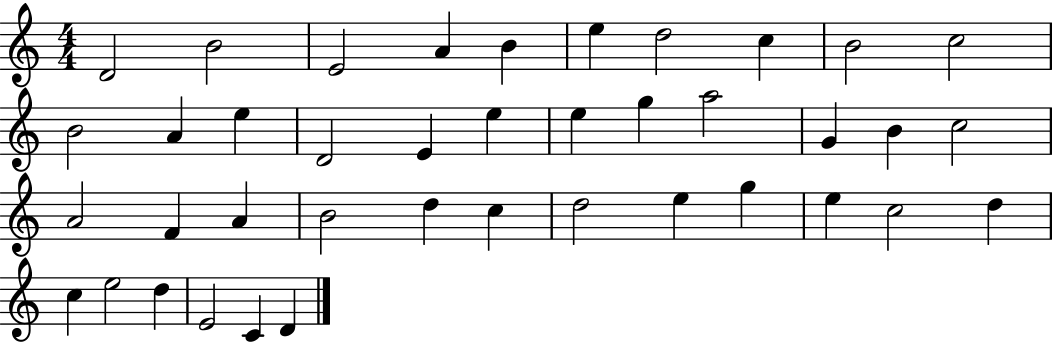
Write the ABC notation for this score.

X:1
T:
M:4/4
L:1/8
K:C
D4 B4 | E4 A2 B2 | e2 d4 c2 | B4 c4 |
B4 A2 e2 | D4 E2 e2 | e2 g2 a4 | G2 B2 c4 |
A4 F2 A2 | B4 d2 c2 | d4 e2 g2 | e2 c4 d2 |
c2 e4 d2 | E4 C2 D2 |]